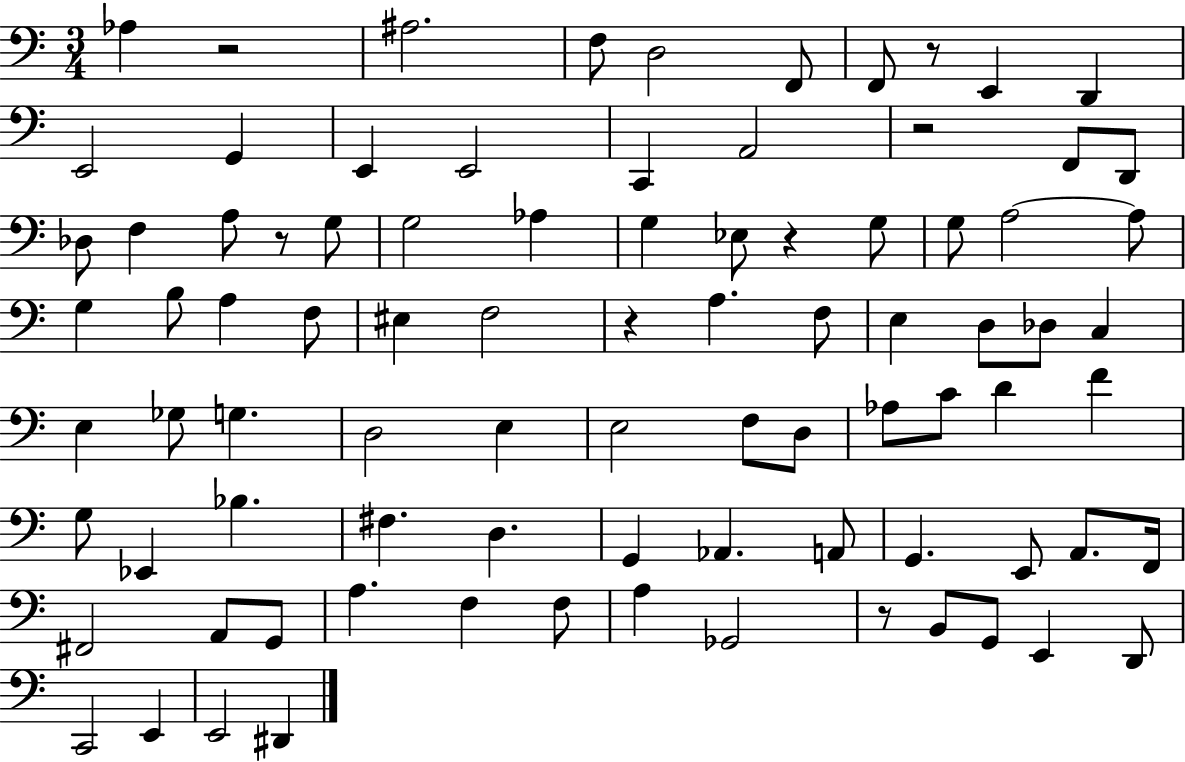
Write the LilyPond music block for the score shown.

{
  \clef bass
  \numericTimeSignature
  \time 3/4
  \key c \major
  aes4 r2 | ais2. | f8 d2 f,8 | f,8 r8 e,4 d,4 | \break e,2 g,4 | e,4 e,2 | c,4 a,2 | r2 f,8 d,8 | \break des8 f4 a8 r8 g8 | g2 aes4 | g4 ees8 r4 g8 | g8 a2~ a8 | \break g4 b8 a4 f8 | eis4 f2 | r4 a4. f8 | e4 d8 des8 c4 | \break e4 ges8 g4. | d2 e4 | e2 f8 d8 | aes8 c'8 d'4 f'4 | \break g8 ees,4 bes4. | fis4. d4. | g,4 aes,4. a,8 | g,4. e,8 a,8. f,16 | \break fis,2 a,8 g,8 | a4. f4 f8 | a4 ges,2 | r8 b,8 g,8 e,4 d,8 | \break c,2 e,4 | e,2 dis,4 | \bar "|."
}